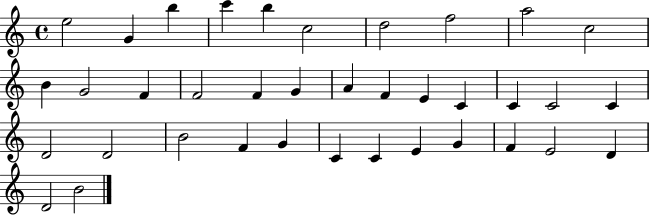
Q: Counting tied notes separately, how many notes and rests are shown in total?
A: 37